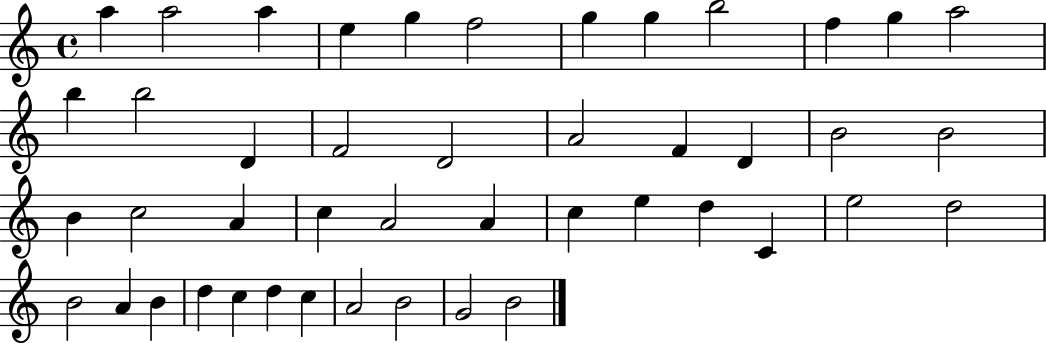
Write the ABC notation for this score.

X:1
T:
M:C
L:1/8
K:C
a2 a4 a2 | e2 g2 f4 | g2 g2 b4 | f2 g2 a4 |
b2 b4 D2 | F4 D4 | A4 F2 D2 | B4 B4 |
B2 c4 A2 | c2 A4 A2 | c2 e2 d2 C2 | e4 d4 |
B4 A2 B2 | d2 c2 d2 c2 | A4 B4 | G4 B4 |]